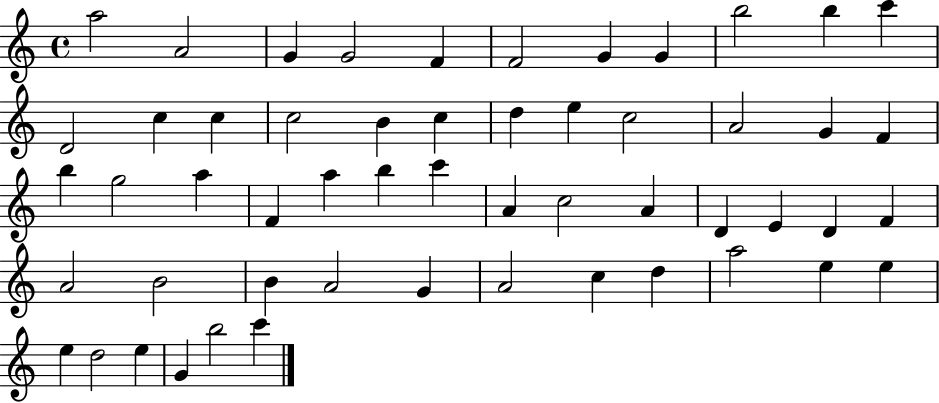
{
  \clef treble
  \time 4/4
  \defaultTimeSignature
  \key c \major
  a''2 a'2 | g'4 g'2 f'4 | f'2 g'4 g'4 | b''2 b''4 c'''4 | \break d'2 c''4 c''4 | c''2 b'4 c''4 | d''4 e''4 c''2 | a'2 g'4 f'4 | \break b''4 g''2 a''4 | f'4 a''4 b''4 c'''4 | a'4 c''2 a'4 | d'4 e'4 d'4 f'4 | \break a'2 b'2 | b'4 a'2 g'4 | a'2 c''4 d''4 | a''2 e''4 e''4 | \break e''4 d''2 e''4 | g'4 b''2 c'''4 | \bar "|."
}